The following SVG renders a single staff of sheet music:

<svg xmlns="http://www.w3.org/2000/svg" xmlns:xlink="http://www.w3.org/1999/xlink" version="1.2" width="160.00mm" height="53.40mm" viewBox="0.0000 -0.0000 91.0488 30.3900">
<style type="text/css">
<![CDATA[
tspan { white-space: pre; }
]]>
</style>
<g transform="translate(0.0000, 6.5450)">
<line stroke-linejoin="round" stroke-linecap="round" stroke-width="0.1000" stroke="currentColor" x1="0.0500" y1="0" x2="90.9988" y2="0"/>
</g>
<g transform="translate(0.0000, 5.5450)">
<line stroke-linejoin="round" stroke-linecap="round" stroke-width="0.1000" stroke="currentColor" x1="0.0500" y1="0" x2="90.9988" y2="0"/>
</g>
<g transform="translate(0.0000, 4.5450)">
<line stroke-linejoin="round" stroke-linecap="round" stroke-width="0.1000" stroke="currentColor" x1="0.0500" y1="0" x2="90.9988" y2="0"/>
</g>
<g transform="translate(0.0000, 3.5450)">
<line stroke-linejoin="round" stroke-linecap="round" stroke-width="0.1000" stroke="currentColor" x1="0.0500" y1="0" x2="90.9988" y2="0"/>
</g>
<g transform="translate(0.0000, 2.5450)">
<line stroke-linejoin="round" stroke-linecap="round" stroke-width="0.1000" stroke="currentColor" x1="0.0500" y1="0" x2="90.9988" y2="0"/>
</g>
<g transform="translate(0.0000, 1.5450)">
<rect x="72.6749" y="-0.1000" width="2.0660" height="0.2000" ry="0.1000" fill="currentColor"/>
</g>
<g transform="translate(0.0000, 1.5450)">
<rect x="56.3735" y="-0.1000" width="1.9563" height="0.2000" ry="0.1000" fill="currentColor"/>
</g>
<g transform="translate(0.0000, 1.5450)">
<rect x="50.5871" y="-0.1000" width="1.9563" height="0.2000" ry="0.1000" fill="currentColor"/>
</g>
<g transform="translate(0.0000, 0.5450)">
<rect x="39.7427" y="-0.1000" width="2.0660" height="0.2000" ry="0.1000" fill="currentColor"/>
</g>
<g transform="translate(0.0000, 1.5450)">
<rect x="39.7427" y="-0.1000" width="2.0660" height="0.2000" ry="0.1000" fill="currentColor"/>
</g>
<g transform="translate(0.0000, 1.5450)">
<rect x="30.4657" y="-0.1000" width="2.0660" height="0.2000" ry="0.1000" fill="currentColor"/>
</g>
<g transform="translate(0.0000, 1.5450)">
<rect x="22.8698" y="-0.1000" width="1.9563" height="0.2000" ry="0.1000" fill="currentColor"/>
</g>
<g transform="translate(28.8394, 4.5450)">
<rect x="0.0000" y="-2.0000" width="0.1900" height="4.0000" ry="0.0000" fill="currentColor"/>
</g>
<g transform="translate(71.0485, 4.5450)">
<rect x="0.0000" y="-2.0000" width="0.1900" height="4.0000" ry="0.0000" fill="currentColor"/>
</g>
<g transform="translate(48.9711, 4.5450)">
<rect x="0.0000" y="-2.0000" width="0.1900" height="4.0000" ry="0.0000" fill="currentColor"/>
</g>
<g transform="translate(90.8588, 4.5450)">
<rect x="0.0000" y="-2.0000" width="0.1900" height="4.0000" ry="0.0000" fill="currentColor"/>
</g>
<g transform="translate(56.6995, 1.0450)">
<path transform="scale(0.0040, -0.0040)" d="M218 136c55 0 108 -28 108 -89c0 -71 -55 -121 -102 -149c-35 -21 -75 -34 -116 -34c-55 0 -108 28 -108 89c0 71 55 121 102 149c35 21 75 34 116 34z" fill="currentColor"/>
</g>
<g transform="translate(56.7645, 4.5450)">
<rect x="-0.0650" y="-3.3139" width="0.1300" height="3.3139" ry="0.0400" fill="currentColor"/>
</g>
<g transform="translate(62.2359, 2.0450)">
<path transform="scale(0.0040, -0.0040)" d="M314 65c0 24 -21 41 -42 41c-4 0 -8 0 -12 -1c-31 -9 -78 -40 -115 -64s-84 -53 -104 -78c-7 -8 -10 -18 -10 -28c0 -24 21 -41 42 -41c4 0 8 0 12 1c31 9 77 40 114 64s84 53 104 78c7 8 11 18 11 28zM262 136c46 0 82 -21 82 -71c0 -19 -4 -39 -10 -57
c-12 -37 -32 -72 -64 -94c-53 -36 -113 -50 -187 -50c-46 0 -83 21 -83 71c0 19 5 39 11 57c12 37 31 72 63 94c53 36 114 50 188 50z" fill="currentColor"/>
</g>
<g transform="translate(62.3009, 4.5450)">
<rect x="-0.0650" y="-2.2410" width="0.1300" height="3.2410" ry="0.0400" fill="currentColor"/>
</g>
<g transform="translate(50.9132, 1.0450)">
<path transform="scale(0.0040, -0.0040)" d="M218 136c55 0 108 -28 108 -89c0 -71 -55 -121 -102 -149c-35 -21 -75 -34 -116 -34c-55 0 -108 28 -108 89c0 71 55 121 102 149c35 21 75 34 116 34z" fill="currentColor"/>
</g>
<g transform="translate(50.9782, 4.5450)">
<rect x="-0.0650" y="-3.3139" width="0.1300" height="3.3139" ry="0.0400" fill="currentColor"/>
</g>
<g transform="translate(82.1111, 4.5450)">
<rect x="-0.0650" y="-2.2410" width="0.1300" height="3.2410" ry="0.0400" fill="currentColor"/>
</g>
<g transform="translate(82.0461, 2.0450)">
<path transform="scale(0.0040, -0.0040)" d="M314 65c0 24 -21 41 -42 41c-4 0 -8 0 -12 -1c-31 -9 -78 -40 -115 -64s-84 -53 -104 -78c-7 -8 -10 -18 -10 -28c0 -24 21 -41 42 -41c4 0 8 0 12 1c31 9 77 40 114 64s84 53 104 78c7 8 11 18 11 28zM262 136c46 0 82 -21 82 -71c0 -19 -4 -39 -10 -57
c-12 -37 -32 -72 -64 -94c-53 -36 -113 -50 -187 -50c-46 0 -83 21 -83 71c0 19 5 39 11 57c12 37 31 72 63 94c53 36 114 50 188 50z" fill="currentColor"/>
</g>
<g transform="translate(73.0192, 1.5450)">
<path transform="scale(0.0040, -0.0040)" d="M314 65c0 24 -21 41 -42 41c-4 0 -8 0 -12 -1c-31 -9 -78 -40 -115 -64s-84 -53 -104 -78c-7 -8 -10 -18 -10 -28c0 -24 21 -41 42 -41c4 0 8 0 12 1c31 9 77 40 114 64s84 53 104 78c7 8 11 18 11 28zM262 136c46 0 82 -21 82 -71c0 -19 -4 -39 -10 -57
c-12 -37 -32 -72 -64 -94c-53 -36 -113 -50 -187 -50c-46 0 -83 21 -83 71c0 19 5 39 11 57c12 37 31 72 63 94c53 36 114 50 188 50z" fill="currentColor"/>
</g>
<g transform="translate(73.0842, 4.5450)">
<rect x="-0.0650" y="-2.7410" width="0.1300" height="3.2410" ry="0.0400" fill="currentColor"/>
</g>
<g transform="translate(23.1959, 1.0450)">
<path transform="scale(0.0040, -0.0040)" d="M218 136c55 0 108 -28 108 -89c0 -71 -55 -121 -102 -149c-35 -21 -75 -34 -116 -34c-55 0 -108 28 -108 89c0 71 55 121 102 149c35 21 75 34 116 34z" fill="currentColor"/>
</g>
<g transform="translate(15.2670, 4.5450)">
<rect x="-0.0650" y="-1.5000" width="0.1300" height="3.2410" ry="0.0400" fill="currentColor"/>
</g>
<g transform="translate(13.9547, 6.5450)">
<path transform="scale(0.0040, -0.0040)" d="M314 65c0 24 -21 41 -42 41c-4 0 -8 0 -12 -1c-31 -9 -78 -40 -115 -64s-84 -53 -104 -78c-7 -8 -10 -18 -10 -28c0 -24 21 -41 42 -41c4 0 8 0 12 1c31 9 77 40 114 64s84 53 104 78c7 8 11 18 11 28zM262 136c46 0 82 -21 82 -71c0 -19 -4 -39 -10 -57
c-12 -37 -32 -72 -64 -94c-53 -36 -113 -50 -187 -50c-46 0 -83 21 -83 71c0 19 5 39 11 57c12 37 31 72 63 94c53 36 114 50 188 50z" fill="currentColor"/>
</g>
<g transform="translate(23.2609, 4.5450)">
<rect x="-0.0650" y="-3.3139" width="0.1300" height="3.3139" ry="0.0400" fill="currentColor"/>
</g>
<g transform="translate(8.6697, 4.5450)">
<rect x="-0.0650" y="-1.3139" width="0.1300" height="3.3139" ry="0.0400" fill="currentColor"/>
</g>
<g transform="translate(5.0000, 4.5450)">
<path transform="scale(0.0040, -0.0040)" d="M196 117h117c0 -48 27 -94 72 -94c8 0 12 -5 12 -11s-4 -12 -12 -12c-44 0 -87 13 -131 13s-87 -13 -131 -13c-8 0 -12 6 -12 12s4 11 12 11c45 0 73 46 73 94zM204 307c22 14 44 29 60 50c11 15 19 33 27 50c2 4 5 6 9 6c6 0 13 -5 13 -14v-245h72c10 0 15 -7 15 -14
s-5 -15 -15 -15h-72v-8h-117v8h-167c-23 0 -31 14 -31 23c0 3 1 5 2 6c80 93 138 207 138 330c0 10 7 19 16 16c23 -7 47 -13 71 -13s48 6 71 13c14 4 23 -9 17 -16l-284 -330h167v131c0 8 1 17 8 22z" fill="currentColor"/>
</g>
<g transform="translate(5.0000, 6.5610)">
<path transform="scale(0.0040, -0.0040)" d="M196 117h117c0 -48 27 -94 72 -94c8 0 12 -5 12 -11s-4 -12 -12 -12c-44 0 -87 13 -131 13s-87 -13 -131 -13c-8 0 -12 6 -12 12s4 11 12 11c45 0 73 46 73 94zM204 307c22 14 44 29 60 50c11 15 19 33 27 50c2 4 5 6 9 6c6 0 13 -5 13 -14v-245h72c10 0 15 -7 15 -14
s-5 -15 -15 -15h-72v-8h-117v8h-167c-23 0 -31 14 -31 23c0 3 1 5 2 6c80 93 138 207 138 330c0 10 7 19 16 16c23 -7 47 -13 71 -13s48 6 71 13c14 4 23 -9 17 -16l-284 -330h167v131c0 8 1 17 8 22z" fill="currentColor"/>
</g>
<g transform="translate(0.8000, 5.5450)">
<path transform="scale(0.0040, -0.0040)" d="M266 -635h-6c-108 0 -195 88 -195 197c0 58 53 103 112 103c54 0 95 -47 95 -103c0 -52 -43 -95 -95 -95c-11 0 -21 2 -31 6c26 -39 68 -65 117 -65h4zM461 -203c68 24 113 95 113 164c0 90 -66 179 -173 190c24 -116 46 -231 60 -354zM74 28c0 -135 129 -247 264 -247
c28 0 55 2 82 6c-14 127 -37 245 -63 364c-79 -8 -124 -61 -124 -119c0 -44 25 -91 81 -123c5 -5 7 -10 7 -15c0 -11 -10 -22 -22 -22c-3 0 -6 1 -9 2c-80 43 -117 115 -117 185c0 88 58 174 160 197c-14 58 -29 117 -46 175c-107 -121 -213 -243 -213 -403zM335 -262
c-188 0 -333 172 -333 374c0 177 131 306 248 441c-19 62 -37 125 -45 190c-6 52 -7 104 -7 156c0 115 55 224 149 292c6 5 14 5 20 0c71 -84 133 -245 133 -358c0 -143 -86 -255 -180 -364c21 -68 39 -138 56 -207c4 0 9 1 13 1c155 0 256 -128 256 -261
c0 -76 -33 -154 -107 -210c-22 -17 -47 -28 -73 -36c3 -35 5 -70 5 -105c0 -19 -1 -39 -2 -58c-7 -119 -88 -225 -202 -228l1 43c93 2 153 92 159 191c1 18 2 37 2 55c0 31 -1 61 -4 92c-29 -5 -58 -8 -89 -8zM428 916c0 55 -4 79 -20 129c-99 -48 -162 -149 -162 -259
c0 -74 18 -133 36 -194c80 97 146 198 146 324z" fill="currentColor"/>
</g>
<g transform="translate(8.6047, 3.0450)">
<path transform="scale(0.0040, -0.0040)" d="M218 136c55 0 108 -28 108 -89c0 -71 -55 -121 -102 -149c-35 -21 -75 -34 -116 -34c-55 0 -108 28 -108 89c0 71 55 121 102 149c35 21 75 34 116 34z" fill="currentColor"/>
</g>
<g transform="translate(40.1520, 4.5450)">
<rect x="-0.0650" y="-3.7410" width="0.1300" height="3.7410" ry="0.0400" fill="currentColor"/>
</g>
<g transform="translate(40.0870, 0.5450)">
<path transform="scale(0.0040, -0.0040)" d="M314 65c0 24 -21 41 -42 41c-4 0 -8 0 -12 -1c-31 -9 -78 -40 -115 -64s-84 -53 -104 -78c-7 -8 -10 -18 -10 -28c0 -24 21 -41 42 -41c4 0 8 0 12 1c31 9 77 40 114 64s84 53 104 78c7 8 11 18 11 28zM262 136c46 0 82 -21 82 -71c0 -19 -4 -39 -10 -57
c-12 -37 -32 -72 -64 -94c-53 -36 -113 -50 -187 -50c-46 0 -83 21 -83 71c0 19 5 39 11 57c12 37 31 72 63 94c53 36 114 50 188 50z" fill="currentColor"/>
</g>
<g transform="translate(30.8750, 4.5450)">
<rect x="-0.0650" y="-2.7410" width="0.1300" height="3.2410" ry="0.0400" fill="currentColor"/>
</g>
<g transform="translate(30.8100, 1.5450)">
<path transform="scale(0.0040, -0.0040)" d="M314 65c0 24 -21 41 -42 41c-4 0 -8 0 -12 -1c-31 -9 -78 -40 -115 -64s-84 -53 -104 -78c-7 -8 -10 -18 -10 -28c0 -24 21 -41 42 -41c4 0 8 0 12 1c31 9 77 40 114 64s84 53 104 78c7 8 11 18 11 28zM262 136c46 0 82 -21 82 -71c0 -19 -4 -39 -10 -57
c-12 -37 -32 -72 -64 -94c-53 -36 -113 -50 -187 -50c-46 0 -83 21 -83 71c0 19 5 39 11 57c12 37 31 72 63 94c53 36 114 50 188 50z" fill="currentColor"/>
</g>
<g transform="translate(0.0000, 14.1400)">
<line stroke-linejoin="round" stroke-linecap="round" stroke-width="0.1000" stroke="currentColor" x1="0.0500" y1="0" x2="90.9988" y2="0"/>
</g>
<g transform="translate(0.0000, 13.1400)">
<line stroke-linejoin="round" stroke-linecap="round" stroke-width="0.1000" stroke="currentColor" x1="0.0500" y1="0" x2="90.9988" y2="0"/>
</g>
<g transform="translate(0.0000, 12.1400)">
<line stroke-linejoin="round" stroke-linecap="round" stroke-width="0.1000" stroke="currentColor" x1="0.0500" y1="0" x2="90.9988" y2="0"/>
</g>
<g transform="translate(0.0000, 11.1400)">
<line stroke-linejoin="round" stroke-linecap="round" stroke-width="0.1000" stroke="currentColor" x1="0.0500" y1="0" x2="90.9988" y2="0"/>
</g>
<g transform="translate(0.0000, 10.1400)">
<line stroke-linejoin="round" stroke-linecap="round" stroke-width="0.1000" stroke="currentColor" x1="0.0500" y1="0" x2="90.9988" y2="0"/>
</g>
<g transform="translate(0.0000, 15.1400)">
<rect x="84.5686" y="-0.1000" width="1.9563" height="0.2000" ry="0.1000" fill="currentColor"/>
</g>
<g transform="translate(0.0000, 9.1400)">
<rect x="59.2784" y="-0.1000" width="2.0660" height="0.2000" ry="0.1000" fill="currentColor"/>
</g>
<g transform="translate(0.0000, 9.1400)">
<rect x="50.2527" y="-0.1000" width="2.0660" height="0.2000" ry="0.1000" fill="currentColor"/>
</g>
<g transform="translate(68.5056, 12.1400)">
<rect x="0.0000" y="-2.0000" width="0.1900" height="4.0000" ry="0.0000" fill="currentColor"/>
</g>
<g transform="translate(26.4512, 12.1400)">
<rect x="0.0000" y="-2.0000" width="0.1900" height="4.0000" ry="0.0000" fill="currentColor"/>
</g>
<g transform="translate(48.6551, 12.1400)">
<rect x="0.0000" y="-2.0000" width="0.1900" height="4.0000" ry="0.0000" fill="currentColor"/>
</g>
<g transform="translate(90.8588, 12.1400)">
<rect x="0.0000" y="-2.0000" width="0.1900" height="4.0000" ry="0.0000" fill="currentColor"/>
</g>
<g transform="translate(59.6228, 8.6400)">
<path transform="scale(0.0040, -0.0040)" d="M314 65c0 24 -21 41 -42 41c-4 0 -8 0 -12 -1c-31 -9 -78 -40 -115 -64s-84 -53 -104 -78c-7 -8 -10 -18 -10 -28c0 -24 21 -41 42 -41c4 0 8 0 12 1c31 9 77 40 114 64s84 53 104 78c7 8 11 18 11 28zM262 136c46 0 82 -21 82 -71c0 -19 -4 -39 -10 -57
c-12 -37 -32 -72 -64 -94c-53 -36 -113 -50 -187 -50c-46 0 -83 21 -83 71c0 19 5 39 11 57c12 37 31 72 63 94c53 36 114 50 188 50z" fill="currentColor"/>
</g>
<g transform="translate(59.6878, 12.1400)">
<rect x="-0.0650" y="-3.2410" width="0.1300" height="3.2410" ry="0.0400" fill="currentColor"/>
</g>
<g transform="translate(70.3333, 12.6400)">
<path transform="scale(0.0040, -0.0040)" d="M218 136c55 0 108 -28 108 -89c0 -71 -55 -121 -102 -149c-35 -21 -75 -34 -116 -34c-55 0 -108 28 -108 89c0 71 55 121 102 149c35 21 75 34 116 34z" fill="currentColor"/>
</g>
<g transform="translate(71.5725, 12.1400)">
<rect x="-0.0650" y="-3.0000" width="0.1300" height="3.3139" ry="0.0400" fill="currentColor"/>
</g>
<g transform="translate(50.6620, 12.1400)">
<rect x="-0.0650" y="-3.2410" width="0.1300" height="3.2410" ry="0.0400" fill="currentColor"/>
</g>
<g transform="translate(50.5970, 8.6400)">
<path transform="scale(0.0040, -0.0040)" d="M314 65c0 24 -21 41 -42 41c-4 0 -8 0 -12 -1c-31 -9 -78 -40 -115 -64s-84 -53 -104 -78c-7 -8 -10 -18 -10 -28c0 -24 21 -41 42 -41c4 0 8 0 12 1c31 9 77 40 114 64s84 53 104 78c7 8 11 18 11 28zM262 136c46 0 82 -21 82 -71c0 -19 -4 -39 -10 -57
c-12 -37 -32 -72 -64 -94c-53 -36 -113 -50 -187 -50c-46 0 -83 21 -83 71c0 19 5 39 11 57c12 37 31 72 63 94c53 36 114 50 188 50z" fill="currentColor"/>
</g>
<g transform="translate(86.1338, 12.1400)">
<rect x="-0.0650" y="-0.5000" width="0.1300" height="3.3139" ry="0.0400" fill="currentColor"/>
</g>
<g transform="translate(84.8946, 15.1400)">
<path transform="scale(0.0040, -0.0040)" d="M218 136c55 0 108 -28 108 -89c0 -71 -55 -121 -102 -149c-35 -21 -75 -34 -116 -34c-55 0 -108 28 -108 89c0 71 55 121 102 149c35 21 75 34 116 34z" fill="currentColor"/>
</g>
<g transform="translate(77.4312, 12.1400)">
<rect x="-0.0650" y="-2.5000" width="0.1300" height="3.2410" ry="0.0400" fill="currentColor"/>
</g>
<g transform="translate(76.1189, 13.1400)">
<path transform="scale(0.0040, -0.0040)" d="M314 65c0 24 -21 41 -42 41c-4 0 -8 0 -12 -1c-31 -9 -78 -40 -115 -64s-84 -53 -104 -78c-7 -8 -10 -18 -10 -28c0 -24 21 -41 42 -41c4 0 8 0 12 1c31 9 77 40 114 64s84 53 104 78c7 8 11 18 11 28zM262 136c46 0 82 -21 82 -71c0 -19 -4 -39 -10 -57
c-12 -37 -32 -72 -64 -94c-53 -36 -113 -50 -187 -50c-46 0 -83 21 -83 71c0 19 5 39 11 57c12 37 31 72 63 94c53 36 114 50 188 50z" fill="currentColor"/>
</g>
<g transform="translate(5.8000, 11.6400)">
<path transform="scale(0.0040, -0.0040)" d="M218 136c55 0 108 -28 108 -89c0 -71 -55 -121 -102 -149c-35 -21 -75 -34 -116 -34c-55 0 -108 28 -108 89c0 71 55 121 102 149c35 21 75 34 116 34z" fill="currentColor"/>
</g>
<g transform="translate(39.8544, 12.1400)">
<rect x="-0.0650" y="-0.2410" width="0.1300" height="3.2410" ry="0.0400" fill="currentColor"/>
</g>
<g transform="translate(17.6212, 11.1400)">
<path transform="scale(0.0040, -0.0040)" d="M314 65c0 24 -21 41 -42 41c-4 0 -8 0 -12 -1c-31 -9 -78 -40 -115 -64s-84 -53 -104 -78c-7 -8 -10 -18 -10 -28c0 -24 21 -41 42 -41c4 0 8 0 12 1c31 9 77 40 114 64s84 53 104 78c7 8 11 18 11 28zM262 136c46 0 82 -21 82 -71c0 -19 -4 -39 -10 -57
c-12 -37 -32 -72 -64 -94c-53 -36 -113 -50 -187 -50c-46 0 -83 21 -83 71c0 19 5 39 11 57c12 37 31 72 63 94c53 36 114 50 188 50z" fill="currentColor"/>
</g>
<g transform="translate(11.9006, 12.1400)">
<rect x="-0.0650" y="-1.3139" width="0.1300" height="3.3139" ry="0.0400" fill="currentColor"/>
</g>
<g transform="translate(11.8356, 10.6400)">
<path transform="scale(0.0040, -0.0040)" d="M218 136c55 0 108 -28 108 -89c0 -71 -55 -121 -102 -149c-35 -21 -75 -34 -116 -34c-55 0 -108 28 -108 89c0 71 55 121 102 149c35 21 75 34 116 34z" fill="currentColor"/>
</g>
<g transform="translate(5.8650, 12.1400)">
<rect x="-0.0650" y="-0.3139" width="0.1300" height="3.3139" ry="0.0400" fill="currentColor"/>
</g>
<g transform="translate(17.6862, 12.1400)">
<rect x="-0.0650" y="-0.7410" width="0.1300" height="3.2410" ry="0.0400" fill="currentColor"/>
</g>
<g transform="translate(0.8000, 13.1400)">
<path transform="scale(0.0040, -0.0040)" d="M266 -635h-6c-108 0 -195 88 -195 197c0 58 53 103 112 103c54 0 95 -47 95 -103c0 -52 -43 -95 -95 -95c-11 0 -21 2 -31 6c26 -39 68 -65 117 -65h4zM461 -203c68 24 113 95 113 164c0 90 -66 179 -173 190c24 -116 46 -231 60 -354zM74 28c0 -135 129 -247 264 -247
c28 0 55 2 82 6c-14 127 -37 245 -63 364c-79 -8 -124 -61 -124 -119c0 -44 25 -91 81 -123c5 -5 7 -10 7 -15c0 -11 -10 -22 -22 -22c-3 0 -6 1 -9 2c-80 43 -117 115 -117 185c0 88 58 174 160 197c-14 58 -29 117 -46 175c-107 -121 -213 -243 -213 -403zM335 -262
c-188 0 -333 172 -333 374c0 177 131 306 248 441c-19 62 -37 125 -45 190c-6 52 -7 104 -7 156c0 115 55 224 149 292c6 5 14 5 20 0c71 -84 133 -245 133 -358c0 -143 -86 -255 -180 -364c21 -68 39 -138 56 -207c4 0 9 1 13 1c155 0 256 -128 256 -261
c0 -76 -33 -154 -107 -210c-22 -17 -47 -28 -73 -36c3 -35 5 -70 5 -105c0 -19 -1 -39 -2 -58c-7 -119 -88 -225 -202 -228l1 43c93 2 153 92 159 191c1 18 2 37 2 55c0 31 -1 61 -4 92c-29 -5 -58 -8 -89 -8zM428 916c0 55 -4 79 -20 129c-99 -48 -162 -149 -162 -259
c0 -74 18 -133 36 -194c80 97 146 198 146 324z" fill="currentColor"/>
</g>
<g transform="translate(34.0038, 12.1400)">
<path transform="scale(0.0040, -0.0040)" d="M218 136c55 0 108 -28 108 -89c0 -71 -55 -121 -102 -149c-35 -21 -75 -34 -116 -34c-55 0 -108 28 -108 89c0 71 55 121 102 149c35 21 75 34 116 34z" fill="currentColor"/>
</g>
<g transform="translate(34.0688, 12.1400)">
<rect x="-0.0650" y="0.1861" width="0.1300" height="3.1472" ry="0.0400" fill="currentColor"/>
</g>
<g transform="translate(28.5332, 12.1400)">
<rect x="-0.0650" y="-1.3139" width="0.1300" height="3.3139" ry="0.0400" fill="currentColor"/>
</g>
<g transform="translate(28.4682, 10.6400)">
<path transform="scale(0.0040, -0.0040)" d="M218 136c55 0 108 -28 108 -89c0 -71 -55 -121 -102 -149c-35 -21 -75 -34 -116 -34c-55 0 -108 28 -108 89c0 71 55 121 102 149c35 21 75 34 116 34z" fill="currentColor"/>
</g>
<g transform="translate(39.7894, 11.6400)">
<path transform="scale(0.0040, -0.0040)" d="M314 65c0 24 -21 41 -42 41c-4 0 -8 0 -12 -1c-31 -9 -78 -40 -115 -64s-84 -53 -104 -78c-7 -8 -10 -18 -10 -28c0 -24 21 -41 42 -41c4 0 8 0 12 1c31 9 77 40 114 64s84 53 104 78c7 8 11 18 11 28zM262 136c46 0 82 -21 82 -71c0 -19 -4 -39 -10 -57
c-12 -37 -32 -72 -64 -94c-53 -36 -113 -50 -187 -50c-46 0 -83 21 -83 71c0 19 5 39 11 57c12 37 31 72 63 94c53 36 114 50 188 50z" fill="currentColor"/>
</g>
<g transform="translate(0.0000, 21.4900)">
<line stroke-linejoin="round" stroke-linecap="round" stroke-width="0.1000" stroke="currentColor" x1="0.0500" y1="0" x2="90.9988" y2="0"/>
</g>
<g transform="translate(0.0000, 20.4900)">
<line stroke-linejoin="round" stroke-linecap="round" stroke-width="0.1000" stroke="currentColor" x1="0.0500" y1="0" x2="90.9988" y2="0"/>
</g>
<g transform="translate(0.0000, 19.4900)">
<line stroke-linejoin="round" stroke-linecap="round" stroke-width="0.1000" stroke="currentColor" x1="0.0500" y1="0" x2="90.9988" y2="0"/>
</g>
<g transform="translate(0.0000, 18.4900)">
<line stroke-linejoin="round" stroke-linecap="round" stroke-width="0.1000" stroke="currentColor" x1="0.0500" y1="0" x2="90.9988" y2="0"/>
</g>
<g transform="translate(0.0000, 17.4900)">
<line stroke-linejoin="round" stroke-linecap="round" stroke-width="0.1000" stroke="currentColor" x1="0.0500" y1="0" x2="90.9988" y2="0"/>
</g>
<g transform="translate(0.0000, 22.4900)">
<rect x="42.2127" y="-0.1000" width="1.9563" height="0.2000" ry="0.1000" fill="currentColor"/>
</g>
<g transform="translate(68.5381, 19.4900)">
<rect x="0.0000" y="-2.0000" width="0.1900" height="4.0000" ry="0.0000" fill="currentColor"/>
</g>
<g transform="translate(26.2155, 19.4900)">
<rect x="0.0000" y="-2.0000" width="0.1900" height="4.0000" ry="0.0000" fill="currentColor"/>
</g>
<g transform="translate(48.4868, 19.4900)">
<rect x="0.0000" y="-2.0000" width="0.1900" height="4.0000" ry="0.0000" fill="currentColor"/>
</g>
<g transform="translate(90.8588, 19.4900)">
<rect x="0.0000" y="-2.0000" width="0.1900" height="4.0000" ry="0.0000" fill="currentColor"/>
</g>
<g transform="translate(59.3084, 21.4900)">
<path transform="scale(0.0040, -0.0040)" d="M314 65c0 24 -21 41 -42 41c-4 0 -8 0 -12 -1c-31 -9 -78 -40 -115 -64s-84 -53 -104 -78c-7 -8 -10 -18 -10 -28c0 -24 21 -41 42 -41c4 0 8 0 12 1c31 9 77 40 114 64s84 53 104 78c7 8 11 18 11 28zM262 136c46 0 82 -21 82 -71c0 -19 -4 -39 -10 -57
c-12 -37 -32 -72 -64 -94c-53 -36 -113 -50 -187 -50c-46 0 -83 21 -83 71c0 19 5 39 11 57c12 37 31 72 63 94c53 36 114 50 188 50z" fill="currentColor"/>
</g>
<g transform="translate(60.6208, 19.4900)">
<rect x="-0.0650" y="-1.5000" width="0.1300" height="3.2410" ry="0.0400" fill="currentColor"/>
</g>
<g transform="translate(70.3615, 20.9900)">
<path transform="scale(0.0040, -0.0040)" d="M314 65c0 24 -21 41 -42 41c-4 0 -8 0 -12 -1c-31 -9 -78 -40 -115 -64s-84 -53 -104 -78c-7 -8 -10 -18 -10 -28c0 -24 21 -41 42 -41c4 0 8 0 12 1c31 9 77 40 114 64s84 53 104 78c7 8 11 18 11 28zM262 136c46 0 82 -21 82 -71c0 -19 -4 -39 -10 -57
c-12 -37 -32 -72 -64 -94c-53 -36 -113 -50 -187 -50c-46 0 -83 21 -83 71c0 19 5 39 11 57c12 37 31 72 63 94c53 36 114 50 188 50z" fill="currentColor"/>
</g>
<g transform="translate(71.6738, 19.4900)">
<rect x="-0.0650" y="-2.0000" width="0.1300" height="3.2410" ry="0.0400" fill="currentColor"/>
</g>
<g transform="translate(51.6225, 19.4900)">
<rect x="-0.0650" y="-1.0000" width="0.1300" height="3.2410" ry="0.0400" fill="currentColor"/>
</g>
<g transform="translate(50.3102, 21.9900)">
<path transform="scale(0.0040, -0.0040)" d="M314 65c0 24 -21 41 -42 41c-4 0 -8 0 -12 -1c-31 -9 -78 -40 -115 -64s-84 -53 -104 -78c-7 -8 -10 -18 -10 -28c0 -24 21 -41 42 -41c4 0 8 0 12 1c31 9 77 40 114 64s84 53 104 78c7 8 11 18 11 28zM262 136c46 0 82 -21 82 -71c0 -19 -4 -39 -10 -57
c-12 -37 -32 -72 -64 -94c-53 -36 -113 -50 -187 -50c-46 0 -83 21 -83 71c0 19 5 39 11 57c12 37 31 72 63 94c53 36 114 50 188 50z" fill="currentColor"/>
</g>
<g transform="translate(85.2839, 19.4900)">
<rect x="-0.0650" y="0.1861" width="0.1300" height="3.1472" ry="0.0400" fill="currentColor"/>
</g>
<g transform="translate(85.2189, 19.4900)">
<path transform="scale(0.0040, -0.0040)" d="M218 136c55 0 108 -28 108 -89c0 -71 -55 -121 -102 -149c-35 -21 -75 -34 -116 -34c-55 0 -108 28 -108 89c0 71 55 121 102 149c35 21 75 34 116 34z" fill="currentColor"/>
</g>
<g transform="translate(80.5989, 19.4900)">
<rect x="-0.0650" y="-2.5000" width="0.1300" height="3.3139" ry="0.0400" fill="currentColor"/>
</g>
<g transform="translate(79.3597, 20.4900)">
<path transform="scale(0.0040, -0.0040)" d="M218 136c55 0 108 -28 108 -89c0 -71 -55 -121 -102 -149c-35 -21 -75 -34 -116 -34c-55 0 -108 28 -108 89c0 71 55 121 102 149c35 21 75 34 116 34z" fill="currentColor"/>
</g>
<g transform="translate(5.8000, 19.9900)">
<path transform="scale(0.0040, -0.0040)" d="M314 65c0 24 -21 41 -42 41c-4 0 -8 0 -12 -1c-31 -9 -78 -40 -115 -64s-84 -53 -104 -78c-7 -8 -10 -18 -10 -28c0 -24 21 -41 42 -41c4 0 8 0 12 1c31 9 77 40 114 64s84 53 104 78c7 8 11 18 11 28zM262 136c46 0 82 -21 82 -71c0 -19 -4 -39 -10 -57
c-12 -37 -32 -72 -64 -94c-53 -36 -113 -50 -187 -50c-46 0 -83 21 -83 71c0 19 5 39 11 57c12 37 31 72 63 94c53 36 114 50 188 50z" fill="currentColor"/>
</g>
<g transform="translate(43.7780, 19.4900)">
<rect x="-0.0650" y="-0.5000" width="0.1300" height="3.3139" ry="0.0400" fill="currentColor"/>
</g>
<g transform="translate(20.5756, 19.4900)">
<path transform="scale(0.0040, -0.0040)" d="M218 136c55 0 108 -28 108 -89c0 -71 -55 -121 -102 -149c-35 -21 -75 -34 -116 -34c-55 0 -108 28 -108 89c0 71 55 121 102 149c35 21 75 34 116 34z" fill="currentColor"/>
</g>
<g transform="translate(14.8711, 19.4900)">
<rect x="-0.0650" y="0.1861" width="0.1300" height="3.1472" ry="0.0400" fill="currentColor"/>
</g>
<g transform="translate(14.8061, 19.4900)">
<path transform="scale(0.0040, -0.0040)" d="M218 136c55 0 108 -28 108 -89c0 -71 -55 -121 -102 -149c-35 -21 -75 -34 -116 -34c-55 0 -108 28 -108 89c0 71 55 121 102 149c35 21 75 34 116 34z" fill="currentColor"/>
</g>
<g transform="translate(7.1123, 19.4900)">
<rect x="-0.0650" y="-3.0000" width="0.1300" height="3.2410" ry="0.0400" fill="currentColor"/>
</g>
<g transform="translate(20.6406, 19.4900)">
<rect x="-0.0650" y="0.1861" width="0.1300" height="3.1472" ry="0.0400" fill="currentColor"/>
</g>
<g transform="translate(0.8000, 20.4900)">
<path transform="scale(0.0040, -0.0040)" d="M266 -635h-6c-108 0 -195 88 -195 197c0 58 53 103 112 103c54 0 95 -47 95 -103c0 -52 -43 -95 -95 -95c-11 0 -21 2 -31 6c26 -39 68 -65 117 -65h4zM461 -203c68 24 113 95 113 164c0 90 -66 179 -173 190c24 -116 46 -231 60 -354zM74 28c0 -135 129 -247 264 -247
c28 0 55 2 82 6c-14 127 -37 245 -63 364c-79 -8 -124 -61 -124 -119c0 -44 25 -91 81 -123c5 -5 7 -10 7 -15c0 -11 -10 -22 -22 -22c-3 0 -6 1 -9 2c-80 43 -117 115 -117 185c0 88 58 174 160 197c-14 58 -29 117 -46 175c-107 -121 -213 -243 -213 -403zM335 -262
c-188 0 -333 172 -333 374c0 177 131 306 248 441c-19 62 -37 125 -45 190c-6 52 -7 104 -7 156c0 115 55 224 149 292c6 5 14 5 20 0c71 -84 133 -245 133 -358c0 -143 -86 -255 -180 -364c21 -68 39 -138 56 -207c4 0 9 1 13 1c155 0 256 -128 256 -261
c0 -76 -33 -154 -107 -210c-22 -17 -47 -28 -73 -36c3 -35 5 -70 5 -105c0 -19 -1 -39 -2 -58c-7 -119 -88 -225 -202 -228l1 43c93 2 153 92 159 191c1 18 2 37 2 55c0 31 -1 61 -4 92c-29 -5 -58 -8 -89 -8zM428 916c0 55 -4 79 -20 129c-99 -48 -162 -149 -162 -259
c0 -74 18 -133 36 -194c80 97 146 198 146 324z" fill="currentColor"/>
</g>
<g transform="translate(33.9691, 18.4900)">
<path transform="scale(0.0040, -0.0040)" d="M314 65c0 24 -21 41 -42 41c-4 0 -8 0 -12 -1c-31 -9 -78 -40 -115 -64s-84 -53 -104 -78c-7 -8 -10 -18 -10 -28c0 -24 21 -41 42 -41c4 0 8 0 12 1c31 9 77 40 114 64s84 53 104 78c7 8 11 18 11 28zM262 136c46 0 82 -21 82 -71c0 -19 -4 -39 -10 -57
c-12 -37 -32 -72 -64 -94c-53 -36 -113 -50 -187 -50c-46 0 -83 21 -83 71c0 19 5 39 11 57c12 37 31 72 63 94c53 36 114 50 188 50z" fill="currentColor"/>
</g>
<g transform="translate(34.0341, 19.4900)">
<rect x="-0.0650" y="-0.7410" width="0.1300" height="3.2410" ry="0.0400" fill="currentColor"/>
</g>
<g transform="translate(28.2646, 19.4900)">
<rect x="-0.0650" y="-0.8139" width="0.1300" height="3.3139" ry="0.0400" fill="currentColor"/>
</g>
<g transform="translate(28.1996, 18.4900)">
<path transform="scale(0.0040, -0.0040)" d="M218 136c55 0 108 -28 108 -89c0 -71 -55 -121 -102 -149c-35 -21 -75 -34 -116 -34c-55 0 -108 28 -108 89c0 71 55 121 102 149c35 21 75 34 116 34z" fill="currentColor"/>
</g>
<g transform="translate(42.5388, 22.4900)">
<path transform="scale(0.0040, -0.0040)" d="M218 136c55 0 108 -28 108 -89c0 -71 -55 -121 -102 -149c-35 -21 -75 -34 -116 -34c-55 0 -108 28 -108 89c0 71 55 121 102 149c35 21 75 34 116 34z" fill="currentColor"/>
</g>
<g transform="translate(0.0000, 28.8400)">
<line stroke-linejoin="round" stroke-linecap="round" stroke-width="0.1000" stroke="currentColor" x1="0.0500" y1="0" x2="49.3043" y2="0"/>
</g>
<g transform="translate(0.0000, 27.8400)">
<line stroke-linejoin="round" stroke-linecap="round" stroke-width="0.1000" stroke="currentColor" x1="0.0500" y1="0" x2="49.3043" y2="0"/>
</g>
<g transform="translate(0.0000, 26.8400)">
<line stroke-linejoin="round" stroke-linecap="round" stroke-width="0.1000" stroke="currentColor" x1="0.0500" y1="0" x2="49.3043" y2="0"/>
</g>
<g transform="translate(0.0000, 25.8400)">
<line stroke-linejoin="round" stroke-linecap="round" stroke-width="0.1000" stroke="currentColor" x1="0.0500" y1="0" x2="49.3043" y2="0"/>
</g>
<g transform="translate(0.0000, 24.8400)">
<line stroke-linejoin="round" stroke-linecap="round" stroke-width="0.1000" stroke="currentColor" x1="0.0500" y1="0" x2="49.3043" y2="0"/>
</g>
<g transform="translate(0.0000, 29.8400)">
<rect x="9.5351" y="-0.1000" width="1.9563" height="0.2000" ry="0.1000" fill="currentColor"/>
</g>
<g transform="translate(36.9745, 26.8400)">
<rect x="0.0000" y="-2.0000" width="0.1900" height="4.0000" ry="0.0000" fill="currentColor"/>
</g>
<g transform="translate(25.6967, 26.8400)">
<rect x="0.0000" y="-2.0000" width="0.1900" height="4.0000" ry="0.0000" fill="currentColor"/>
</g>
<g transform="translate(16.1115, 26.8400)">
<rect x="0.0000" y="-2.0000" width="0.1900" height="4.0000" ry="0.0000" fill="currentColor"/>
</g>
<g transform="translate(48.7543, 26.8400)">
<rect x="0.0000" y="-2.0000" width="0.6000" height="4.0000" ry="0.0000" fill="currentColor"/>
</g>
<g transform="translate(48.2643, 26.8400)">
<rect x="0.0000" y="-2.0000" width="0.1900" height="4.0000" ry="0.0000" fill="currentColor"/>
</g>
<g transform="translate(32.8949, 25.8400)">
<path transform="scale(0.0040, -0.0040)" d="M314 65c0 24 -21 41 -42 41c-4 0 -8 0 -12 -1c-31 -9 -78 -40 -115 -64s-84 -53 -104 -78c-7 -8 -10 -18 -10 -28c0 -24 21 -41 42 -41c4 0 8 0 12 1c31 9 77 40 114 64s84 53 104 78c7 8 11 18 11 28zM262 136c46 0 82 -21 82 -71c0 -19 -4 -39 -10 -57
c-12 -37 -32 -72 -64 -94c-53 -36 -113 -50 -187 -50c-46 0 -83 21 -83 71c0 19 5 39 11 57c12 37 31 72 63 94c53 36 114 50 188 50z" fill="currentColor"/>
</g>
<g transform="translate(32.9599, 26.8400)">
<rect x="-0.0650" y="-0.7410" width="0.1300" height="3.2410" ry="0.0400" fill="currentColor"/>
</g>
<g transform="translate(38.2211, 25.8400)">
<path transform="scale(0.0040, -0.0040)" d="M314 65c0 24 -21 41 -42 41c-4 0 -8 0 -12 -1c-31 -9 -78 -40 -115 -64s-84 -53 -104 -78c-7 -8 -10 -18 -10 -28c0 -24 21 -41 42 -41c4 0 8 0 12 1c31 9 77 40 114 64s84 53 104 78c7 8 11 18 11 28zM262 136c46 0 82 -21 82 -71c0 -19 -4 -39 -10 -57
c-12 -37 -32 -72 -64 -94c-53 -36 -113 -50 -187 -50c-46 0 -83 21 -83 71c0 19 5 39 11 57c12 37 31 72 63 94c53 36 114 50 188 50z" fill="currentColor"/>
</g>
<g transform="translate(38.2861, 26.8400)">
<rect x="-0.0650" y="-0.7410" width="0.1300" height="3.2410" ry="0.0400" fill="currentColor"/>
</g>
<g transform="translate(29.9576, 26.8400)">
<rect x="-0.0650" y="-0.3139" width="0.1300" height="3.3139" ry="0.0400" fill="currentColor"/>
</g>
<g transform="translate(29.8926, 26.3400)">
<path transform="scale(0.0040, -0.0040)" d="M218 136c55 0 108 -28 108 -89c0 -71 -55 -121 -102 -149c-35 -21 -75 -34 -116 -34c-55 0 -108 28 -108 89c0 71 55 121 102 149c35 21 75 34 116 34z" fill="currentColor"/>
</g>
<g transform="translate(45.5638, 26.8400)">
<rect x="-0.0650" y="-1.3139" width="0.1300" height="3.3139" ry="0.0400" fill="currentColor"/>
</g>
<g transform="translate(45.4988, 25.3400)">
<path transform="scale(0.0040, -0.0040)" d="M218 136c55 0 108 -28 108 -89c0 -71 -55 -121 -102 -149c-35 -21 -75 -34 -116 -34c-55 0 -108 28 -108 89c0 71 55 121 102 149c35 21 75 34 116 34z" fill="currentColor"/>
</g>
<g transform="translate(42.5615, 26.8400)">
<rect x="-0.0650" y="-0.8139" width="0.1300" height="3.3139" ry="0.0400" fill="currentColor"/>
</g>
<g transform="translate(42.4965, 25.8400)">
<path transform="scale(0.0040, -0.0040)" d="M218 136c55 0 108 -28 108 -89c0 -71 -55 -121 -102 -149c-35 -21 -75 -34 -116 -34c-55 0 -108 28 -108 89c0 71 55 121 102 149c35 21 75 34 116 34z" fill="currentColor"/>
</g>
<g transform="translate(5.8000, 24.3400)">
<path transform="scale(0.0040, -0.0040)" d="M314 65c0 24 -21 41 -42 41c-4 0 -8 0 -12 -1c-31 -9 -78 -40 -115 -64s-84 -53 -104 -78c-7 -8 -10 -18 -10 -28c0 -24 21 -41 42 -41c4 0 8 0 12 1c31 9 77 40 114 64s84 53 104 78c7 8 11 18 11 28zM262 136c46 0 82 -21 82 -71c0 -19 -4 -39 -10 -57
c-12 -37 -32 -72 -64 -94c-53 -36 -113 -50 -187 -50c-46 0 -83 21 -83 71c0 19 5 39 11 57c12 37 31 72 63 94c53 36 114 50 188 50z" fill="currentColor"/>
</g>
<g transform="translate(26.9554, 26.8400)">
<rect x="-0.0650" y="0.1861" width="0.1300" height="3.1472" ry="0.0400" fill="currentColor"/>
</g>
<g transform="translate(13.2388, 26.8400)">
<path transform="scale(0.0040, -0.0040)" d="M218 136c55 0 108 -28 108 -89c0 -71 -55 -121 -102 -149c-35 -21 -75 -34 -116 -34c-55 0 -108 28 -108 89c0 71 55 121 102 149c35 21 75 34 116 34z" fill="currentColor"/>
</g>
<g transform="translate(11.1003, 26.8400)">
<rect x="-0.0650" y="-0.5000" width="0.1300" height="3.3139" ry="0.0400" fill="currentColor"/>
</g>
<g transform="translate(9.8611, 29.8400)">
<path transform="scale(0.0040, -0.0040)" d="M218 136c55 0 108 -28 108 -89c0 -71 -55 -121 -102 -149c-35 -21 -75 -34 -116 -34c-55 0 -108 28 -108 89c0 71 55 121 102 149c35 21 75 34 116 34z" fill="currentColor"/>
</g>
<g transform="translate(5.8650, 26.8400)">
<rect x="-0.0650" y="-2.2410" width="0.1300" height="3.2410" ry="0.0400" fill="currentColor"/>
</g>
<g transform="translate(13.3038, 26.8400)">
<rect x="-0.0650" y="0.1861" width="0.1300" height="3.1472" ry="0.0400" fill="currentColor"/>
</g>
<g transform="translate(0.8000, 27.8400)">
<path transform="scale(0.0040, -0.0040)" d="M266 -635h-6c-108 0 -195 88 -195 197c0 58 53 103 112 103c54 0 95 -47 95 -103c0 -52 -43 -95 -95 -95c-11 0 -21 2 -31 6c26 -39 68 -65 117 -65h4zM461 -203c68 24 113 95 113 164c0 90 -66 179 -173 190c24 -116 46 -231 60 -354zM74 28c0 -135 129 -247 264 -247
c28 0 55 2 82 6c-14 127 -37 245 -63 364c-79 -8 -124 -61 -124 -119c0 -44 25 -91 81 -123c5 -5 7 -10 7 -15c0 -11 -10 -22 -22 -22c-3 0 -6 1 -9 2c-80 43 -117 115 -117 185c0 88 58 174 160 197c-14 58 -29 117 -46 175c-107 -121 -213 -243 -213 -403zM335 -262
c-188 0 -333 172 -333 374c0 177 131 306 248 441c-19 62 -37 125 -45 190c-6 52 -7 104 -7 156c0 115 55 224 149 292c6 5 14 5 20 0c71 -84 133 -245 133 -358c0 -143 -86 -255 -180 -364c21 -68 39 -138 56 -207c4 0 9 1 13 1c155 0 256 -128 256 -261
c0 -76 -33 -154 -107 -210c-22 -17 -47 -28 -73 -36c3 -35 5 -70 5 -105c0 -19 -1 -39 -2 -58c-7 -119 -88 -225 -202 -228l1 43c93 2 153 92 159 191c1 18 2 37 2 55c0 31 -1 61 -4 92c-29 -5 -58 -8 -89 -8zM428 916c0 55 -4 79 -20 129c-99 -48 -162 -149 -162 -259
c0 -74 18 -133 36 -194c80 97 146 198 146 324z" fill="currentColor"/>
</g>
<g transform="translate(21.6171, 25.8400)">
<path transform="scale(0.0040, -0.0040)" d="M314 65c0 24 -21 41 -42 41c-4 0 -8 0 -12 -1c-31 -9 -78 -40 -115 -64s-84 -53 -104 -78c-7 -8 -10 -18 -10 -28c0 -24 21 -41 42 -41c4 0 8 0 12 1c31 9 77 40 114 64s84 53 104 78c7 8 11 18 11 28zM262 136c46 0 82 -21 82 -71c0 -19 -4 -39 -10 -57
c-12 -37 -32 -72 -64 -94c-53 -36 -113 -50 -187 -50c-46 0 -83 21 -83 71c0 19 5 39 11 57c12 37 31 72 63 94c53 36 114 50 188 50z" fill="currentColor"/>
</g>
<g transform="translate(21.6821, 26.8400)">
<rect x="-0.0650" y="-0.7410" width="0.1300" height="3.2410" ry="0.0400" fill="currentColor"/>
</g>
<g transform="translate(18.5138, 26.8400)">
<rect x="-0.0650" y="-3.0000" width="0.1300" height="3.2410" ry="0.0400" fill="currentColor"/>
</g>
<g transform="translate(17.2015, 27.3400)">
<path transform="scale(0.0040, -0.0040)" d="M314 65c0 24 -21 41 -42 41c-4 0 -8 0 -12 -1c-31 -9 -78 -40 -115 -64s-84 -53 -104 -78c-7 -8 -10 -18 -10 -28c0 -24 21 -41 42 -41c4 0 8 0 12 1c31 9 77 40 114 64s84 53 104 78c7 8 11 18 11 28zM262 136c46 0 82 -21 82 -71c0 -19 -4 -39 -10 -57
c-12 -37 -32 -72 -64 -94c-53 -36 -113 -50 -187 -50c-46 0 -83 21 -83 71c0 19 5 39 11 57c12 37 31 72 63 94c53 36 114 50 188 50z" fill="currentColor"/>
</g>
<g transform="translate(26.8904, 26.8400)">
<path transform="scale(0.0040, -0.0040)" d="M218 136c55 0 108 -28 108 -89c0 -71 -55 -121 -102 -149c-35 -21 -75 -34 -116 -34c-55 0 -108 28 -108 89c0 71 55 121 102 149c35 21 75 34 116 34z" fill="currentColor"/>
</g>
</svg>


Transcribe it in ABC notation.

X:1
T:
M:4/4
L:1/8
K:C
e2 E4 b2 | a4 c'4 | b2 b2 g4 | a4 g4 |
c2 e2 d4 | e2 B2 c4 | b4 b4 | A2 G4 C2 |
A4 B2 B2 | d2 d4 C2 | D4 E4 | F4 G2 B2 |
g4 C2 B2 | A4 d4 | B2 c2 d4 | d4 d2 e2 |]